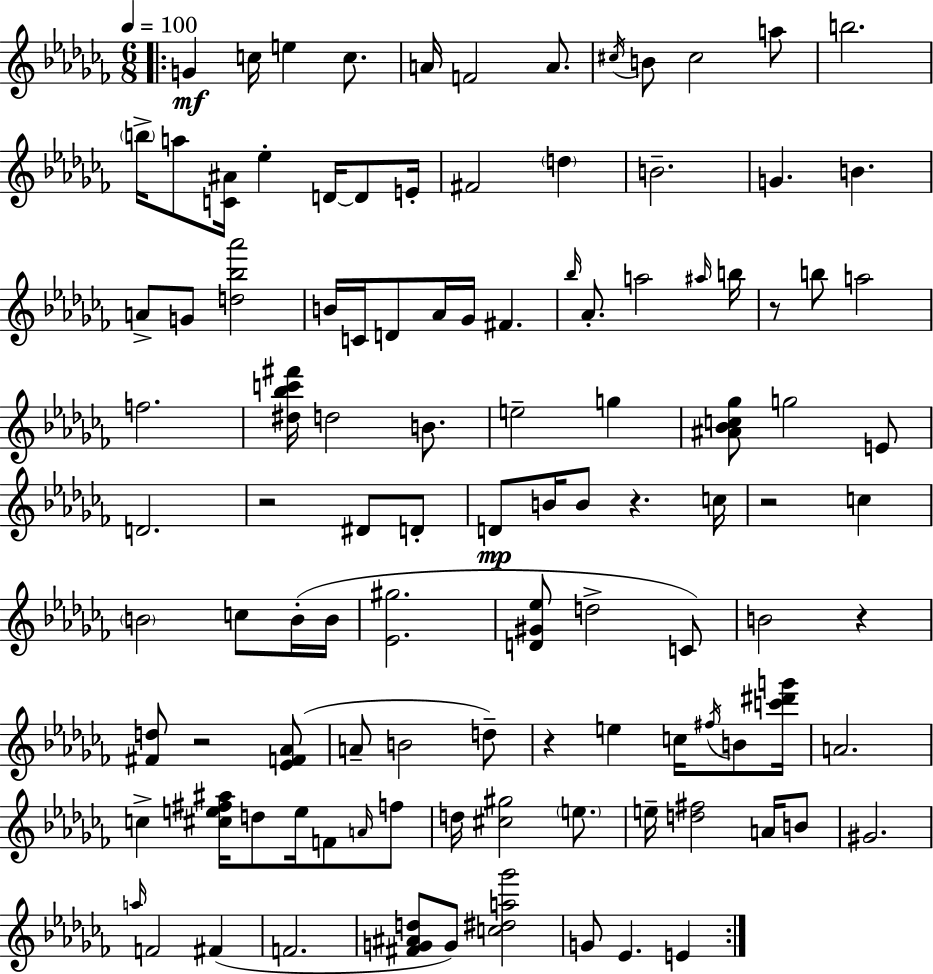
{
  \clef treble
  \numericTimeSignature
  \time 6/8
  \key aes \minor
  \tempo 4 = 100
  \repeat volta 2 { \bar ".|:" g'4\mf c''16 e''4 c''8. | a'16 f'2 a'8. | \acciaccatura { cis''16 } b'8 cis''2 a''8 | b''2. | \break \parenthesize b''16-> a''8 <c' ais'>16 ees''4-. d'16~ d'8 e'16-. | fis'2 \parenthesize d''4 | b'2.-- | g'4. b'4. | \break a'8-> g'8 <d'' bes'' aes'''>2 | b'16 c'16 d'8 aes'16 ges'16 fis'4. | \grace { bes''16 } aes'8.-. a''2 \grace { ais''16 } b''16 | r8 b''8 a''2 | \break f''2. | <dis'' bes'' c''' fis'''>16 d''2 b'8. | e''2-- g''4 | <ais' bes' c'' ges''>8 g''2 e'8 | \break d'2. | r2 dis'8 d'8-. | d'8\mp b'16 b'8 r4. c''16 | r2 c''4 | \break \parenthesize b'2 c''8 b'16-.( b'16 | <ees' gis''>2. | <d' gis' ees''>8 d''2-> c'8) | b'2 r4 | \break <fis' d''>8 r2 <ees' f' aes'>8( | a'8-- b'2 d''8--) | r4 e''4 c''16 \acciaccatura { fis''16 } b'8 <c''' dis''' g'''>16 | a'2. | \break c''4-> <cis'' e'' fis'' ais''>16 d''8 e''16 f'8 \grace { a'16 } f''8 | d''16 <cis'' gis''>2 \parenthesize e''8. | e''16-- <d'' fis''>2 a'16 b'8 | gis'2. | \break \grace { a''16 } f'2 fis'4( | f'2. | <fis' g' ais' d''>8 g'8) <c'' dis'' a'' ges'''>2 | g'8 ees'4. e'4 | \break }
}